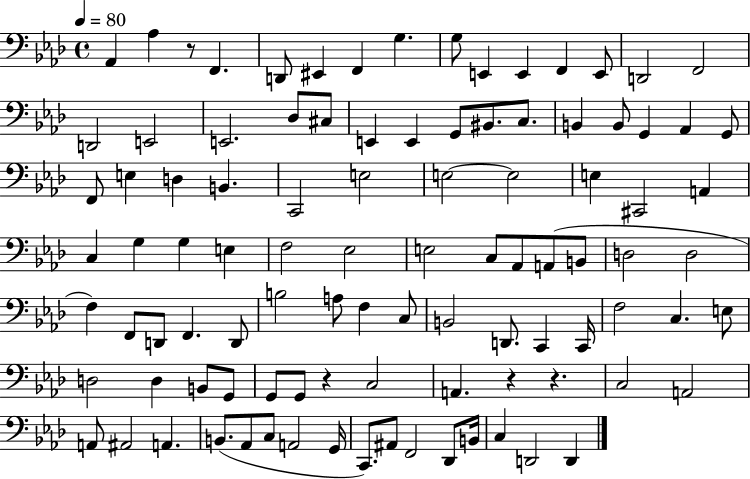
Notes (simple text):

Ab2/q Ab3/q R/e F2/q. D2/e E#2/q F2/q G3/q. G3/e E2/q E2/q F2/q E2/e D2/h F2/h D2/h E2/h E2/h. Db3/e C#3/e E2/q E2/q G2/e B#2/e. C3/e. B2/q B2/e G2/q Ab2/q G2/e F2/e E3/q D3/q B2/q. C2/h E3/h E3/h E3/h E3/q C#2/h A2/q C3/q G3/q G3/q E3/q F3/h Eb3/h E3/h C3/e Ab2/e A2/e B2/e D3/h D3/h F3/q F2/e D2/e F2/q. D2/e B3/h A3/e F3/q C3/e B2/h D2/e. C2/q C2/s F3/h C3/q. E3/e D3/h D3/q B2/e G2/e G2/e G2/e R/q C3/h A2/q. R/q R/q. C3/h A2/h A2/e A#2/h A2/q. B2/e. Ab2/e C3/e A2/h G2/s C2/e. A#2/e F2/h Db2/e B2/s C3/q D2/h D2/q